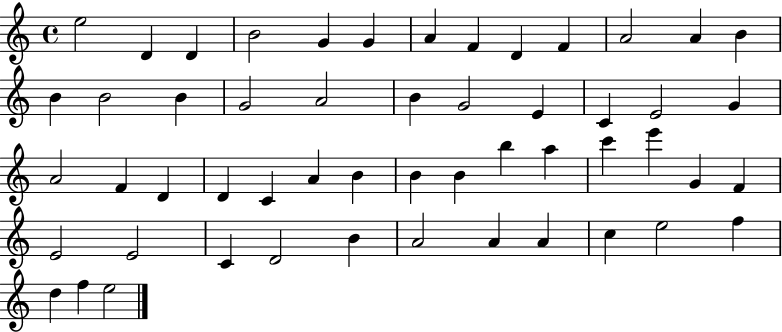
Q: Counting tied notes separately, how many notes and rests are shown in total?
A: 53